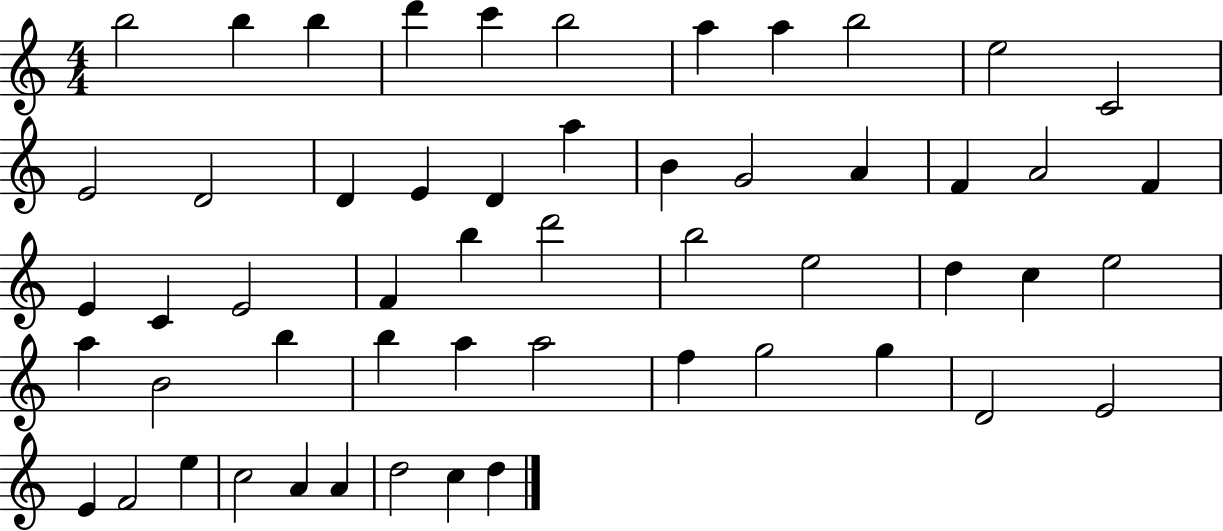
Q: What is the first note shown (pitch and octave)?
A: B5